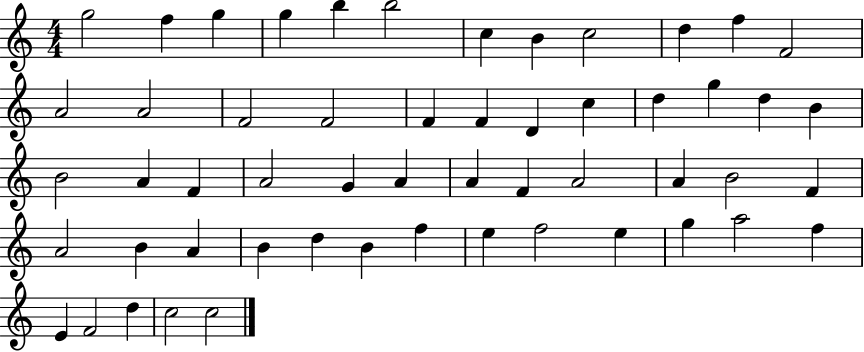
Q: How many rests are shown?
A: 0